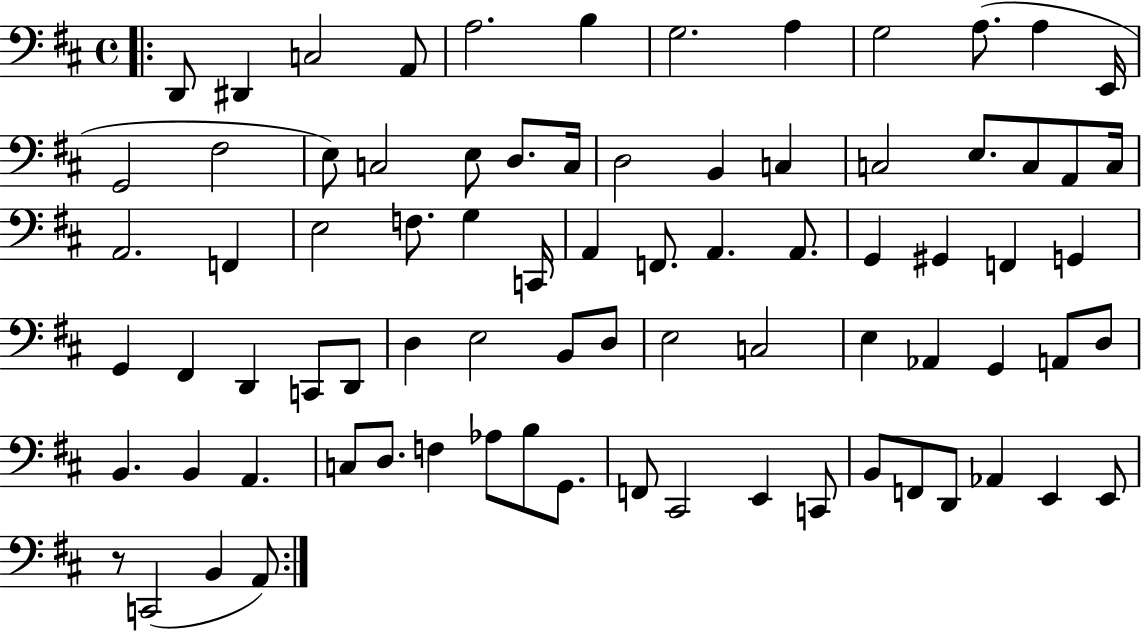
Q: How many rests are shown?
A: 1